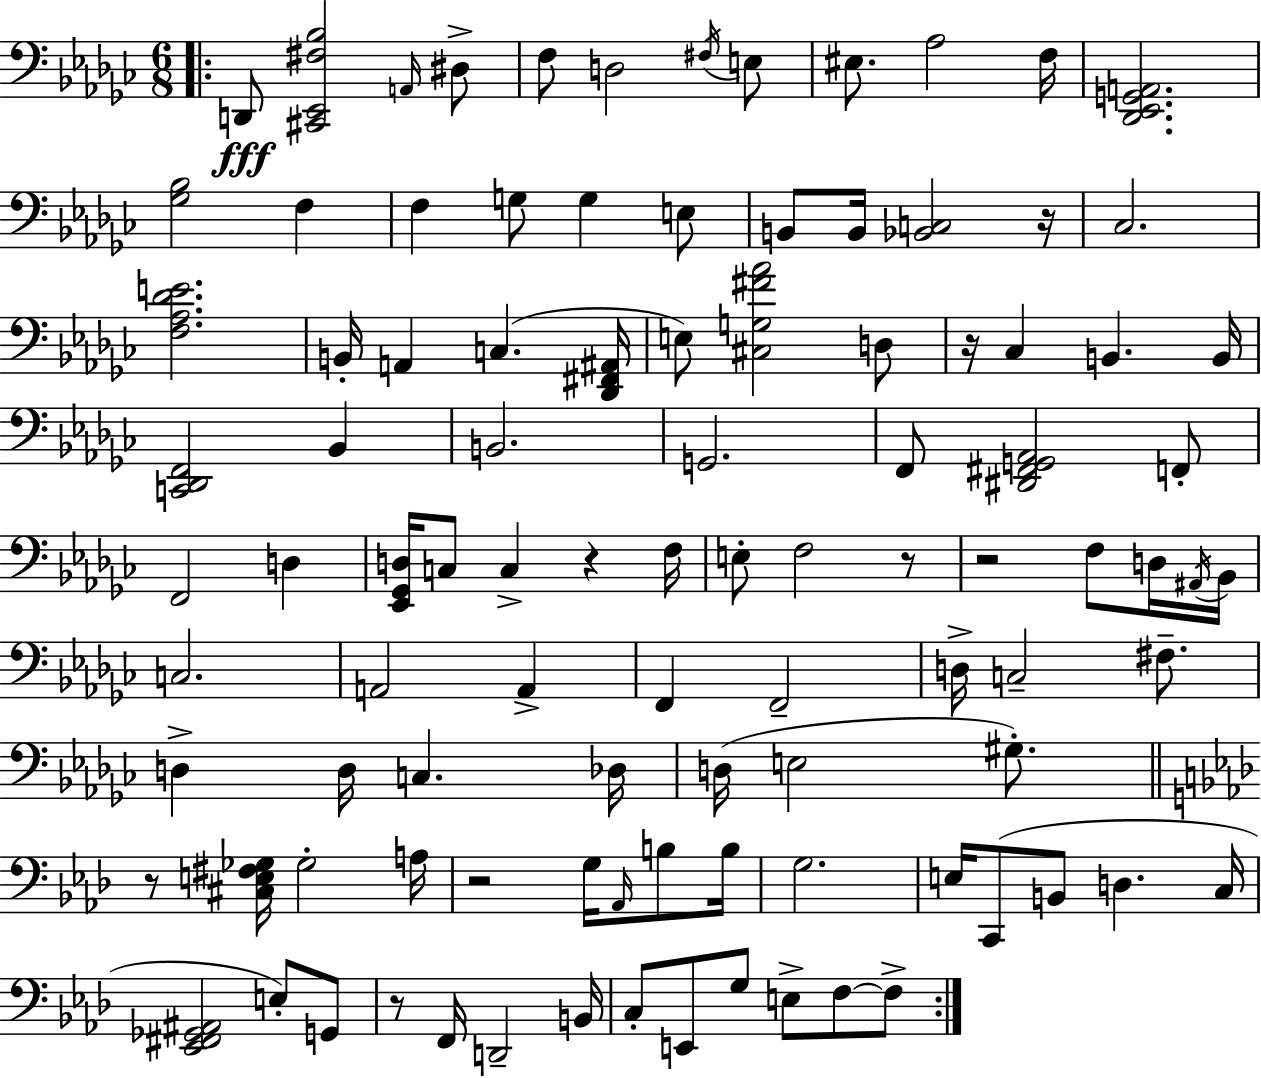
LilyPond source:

{
  \clef bass
  \numericTimeSignature
  \time 6/8
  \key ees \minor
  \repeat volta 2 { \bar ".|:" d,8\fff <cis, ees, fis bes>2 \grace { a,16 } dis8-> | f8 d2 \acciaccatura { fis16 } e8 | eis8. aes2 f16 | <des, ees, g, a,>2. | \break <ges bes>2 f4 | f4 g8 g4 e8 | b,8 b,16 <bes, c>2 r16 | ces2. | \break <f aes des' e'>2. | b,16-. a,4 c4.( <des, fis, ais,>16 | e8) <cis g fis' aes'>2 d8 | r16 ces4 b,4. b,16 | \break <c, des, f,>2 bes,4 | b,2. | g,2. | f,8 <dis, fis, g, aes,>2 f,8-. | \break f,2 d4 | <ees, ges, d>16 c8 c4-> r4 f16 | e8-. f2 r8 | r2 f8 d16 \acciaccatura { ais,16 } bes,16 | \break c2. | a,2 a,4-> | f,4 f,2-- | d16-> c2-- fis8.-- | \break d4-> d16 c4. des16 | d16( e2 gis8.-.) | \bar "||" \break \key aes \major r8 <cis e fis ges>16 ges2-. a16 | r2 g16 \grace { aes,16 } b8 b16 | g2. | e16 c,8( b,8 d4. c16 | \break <ees, fis, ges, ais,>2 e8-.) g,8 | r8 f,16 d,2-- b,16 | c8-. e,8 g8 e8-> f8~ f8-> | }
}